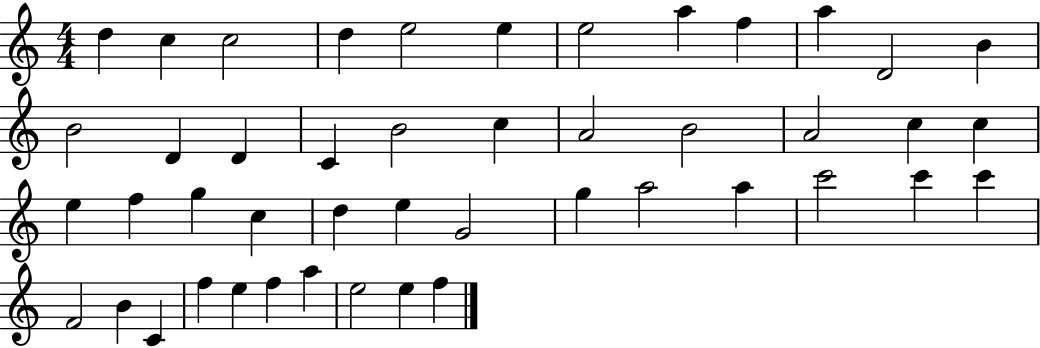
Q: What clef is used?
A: treble